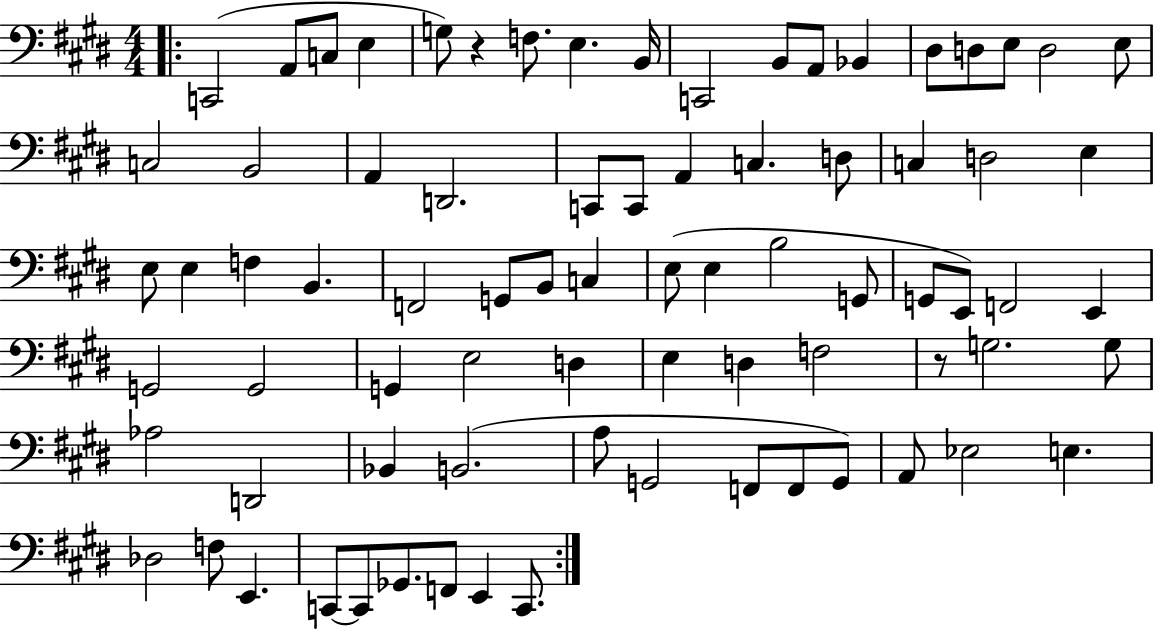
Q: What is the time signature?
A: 4/4